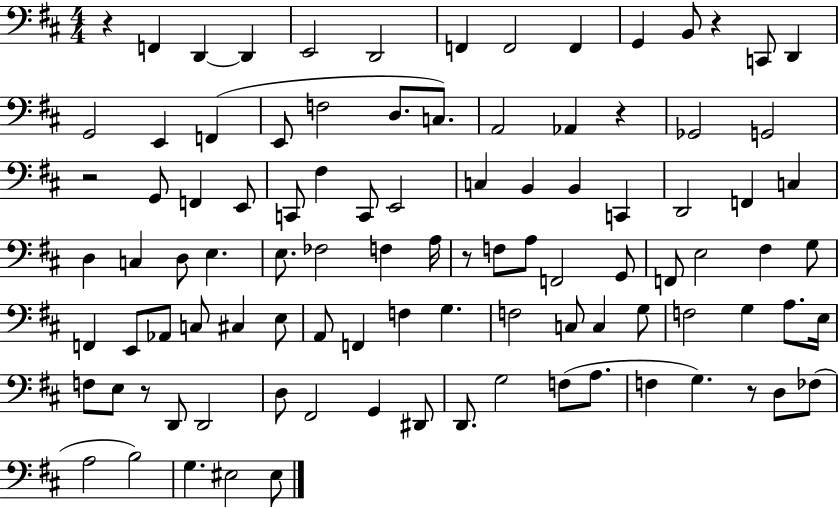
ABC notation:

X:1
T:
M:4/4
L:1/8
K:D clef=bass
z2 =F,,2 D,,2- D,,2 | E,,4 D,,4 | =F,,2 =F,,4 =F,,2 | G,,2 B,, z2 =C,, D,,2 |
G,,4 E,,2 (=F,,2 | E,, =F,4 D,3/2 =C,3/2) | A,,4 _A,,2 z2 | _G,,4 =G,,4 |
z4 G,, =F,,2 E,, | =C,, F,2 =C,, E,,4 | =C,2 B,,2 B,,2 =C,,2 | D,,4 =F,,2 =C,2 |
D,2 =C,2 D, E,3 | E,3/2 _F,4 =F,2 A,/2 | z =F, A, =F,,4 G,, | =F,, E,4 ^F,2 G, |
=F,,2 E,, _A,, =C, ^C,2 E, | A,, =F,,2 =F,2 G,3 | =F,4 =C, =C,2 G, | =F,4 G,2 A,3/2 E,/2 |
=F, E, z D,, D,,4 | D, F,,4 G,,2 ^D,, | D,,3/2 G,4 (=F, A,3/2 | =F,2 G,3) z D, (_F, |
A,4 B,4) | G,3 ^E,4 ^E, |]